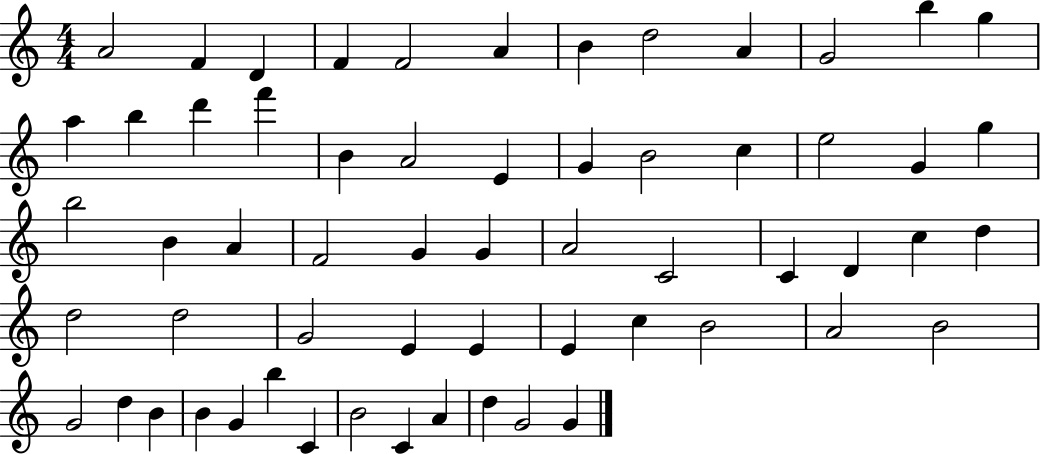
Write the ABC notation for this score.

X:1
T:
M:4/4
L:1/8
K:C
A4 F2 D2 | F2 F4 A2 | B2 d4 A2 | G4 b2 g2 |
a2 b2 d'2 f'2 | B2 A4 E2 | G2 B4 c2 | e4 G2 g2 |
b4 B2 A2 | F4 G2 G2 | A4 C4 | C2 D2 c2 d2 |
d4 d4 | G4 E2 E2 | E2 c2 B4 | A4 B4 |
G4 d2 B2 | B2 G2 b2 C2 | B4 C2 A2 | d2 G4 G2 |]